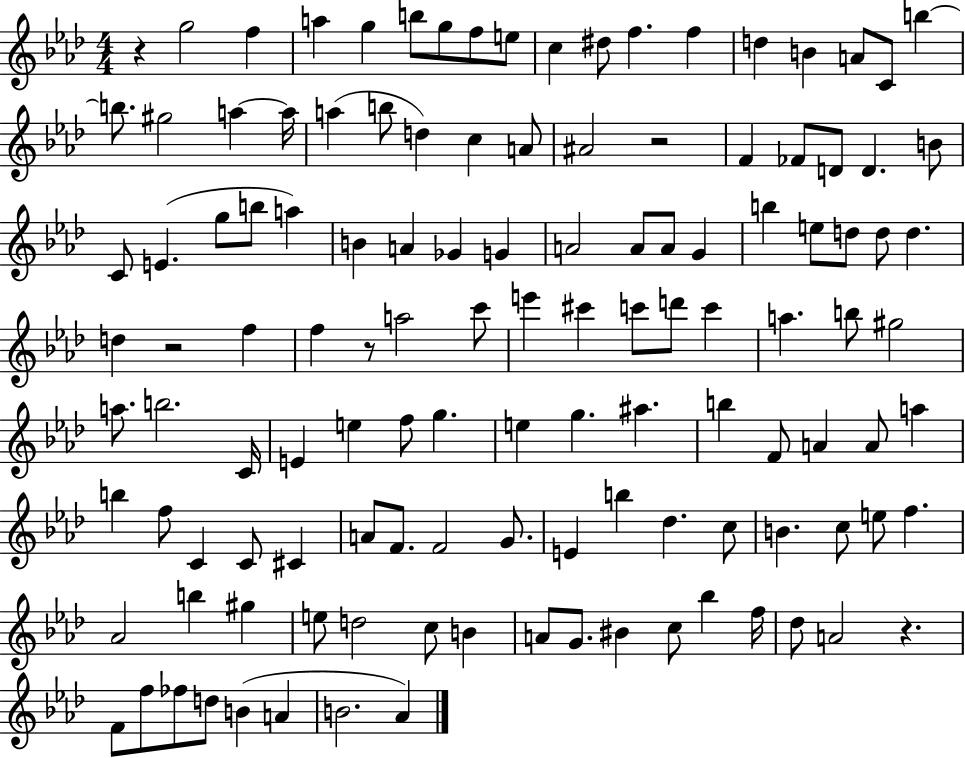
X:1
T:
M:4/4
L:1/8
K:Ab
z2 g4 f2 | =a2 g2 =b g f =e | c2 ^d f3 f2 | =d2 =B2 =A C =b2- |
=b3/2 ^g4 =a2- =a/2 | (=a2 =b =d2) c2 =A | ^A4 z4 | F2 _F =D =D3 =B |
C (=E3 g =b =a2) | =B2 =A2 _G2 =G2 | =A4 =A =A G2 | =b2 =e =d =d =d3 |
=d2 z4 f2 | f2 z =a4 c' | =e'2 ^c'2 =c' =d' =c'2 | =a3 =b ^g4 |
=a3/2 =b6 C/2 | =E2 =e2 f g3 | =e2 g3 ^a3 | =b2 F =A2 =A =a2 |
=b2 f C2 C ^C2 | =A F3/2 F4 G3/2 | =E2 =b2 d3 c | =B3 c =e f3 |
A4 =b2 ^g2 | =e =d4 c =B2 | =A G3/2 ^B2 c _b2 f/2 | d =A4 z3 |
F f _f =d (=B2 =A2 | =B6 A2) |]